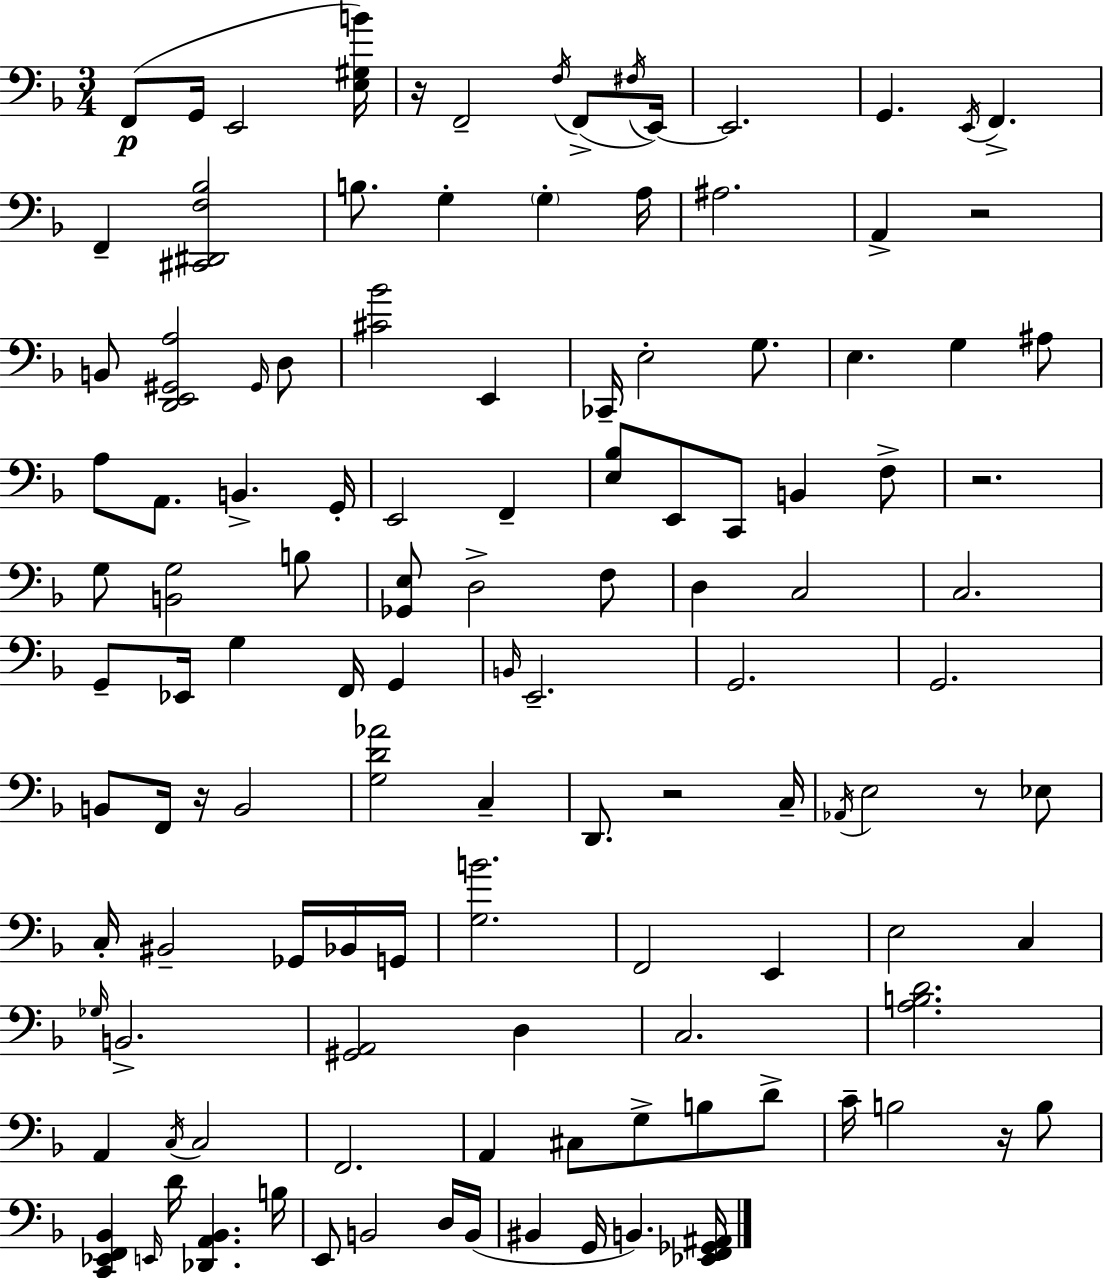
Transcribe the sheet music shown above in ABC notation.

X:1
T:
M:3/4
L:1/8
K:F clef=bass
(!p!F,, G,,/2 E,,4 [E,^G,=B]/2) | z/2 !tenuto!F,,4 {/F,/2} (!accent!F,, {/^F,/2} E,,/2-) | E,,6 | G,,3 {/E,,/2} !accent!F,,3 |
!tenuto!F,,2 [^C,,^D,,F,B,]4 | =B,3/2 .G,2 .G,2 A,/2 | ^A,6 | !accent!A,,2 z4 |
=B,, [D,,E,,^G,,A,]4 {^G,,/2} D, | [^CB]4 E,,2 | !tenuto!_C,,/2 .E,4 G,3/2 | E,3 G,2 ^A, |
A, A,,3/2 !accent!=B,,3 .G,,/2 | E,,4 !tenuto!F,,2 | [E,B,] E,, C,, =B,,2 !accent!F, | z6 |
G, [=B,,G,]4 =B, | [_G,,E,] !accent!D,4 F, | D,2 C,4 | C,6 |
!tenuto!G,, _E,,/2 G,2 F,,/2 G,,2 | {=B,,/2} !tenuto!E,,6 | G,,6 | G,,6 |
=B,, F,,/2 z/2 =B,,4 | [G,D_A]4 !tenuto!C,2 | D,,3/2 z4 !tenuto!C,/2 | {/_A,,/2} E,4 z _E, |
.C,/2 !tenuto!^B,,4 _G,,/2 _B,,/2 =G,,/2 | [G,=B]6 | F,,4 E,,2 | E,4 C,2 |
{_G,/2} !accent!=B,,6 | [^G,,A,,]4 D,2 | C,6 | [A,=B,D]6 |
A,,2 {/C,/2} C,4 | F,,6 | A,,2 ^C, !accent!G, =B, !accent!D | !tenuto!C/2 =B,4 z/2 =B, |
[C,,_E,,F,,B,,]2 {=E,,/2} D/2 [_D,,A,,B,,]3 =B,/2 | E,, =B,,4 D,/2 (=B,,/2 | ^B,,2 G,,/2 =B,,3) [_E,,F,,_G,,^A,,]/2 |]